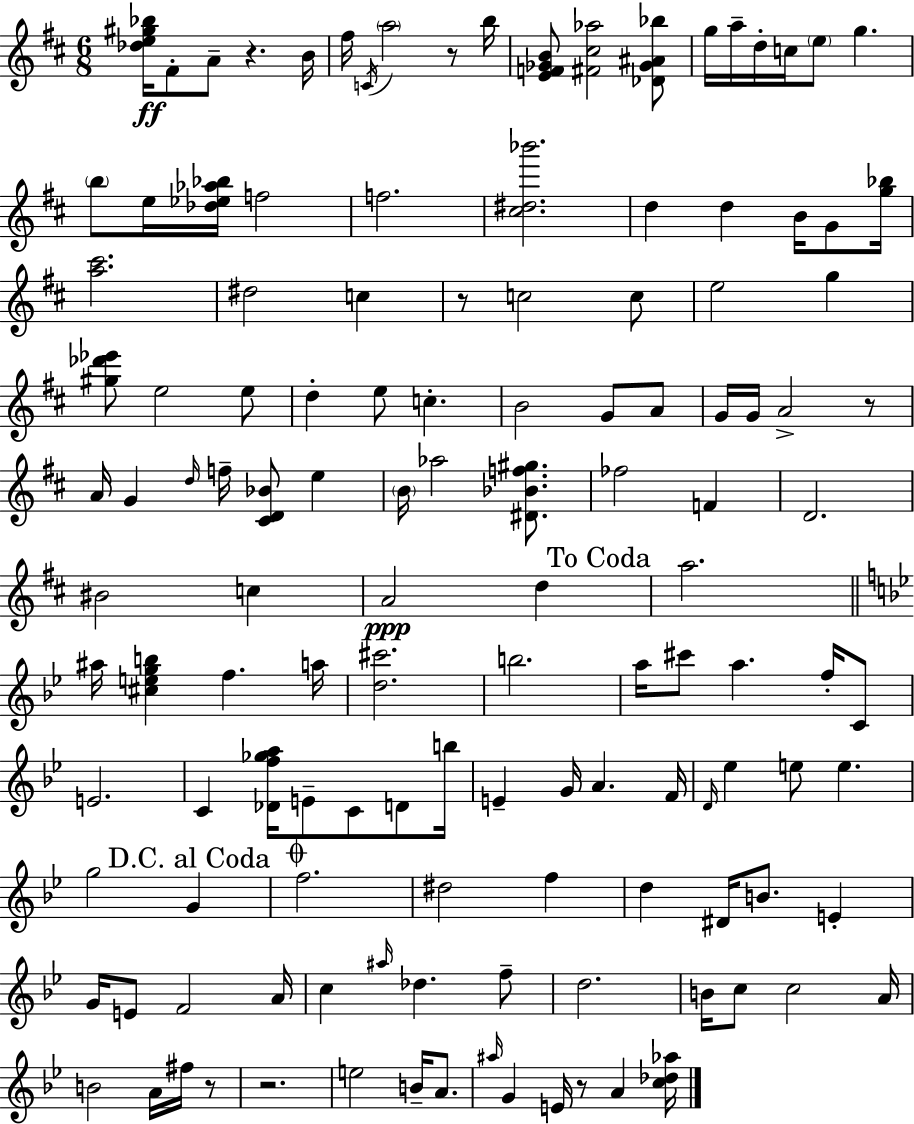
{
  \clef treble
  \numericTimeSignature
  \time 6/8
  \key d \major
  <des'' e'' gis'' bes''>16\ff fis'8-. a'8-- r4. b'16 | fis''16 \acciaccatura { c'16 } \parenthesize a''2 r8 b''16 | <e' f' ges' b'>8 <fis' cis'' aes''>2 <des' ges' ais' bes''>8 | g''16 a''16-- d''16-. c''16 \parenthesize e''8 g''4. | \break \parenthesize b''8 e''16 <des'' ees'' aes'' bes''>16 f''2 | f''2. | <cis'' dis'' bes'''>2. | d''4 d''4 b'16 g'8 <g'' bes''>16 | \break <a'' cis'''>2. | dis''2 c''4 | r8 c''2 c''8 | e''2 g''4 | \break <gis'' des''' ees'''>8 e''2 e''8 | d''4-. e''8 c''4.-. | b'2 g'8 a'8 | g'16 g'16 a'2-> r8 | \break a'16 g'4 \grace { d''16 } f''16-- <cis' d' bes'>8 e''4 | \parenthesize b'16 aes''2 <dis' bes' f'' gis''>8. | fes''2 f'4 | d'2. | \break bis'2 c''4 | a'2\ppp d''4 | \once \override Score.RehearsalMark.break-visibility = #begin-of-line-invisible \once \override Score.RehearsalMark.self-alignment-X = #RIGHT \mark "To Coda" a''2. | \bar "||" \break \key g \minor ais''16 <cis'' e'' g'' b''>4 f''4. a''16 | <d'' cis'''>2. | b''2. | a''16 cis'''8 a''4. f''16-. c'8 | \break e'2. | c'4 <des' f'' ges'' a''>16 e'8-- c'8 d'8 b''16 | e'4-- g'16 a'4. f'16 | \grace { d'16 } ees''4 e''8 e''4. | \break g''2 g'4 | \once \override Score.RehearsalMark.break-visibility = #begin-of-line-invisible \once \override Score.RehearsalMark.self-alignment-X = #RIGHT \mark "D.C. al Coda" <>^\markup { \musicglyph "scripts.coda" } f''2. | dis''2 f''4 | d''4 dis'16 b'8. e'4-. | \break g'16 e'8 f'2 a'16 | c''4 \grace { ais''16 } des''4. f''8-- | d''2. | b'16 c''8 c''2 a'16 | \break b'2 a'16 fis''16 r8 | r2. | e''2 b'16-- a'8. | \grace { ais''16 } g'4 e'16 r8 a'4 <c'' des'' aes''>16 | \break \bar "|."
}